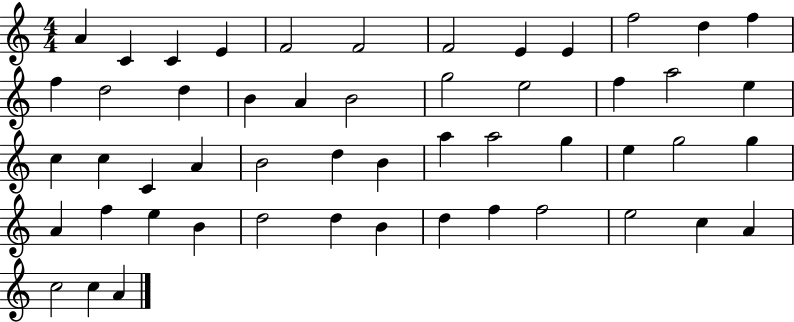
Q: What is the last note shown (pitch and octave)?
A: A4